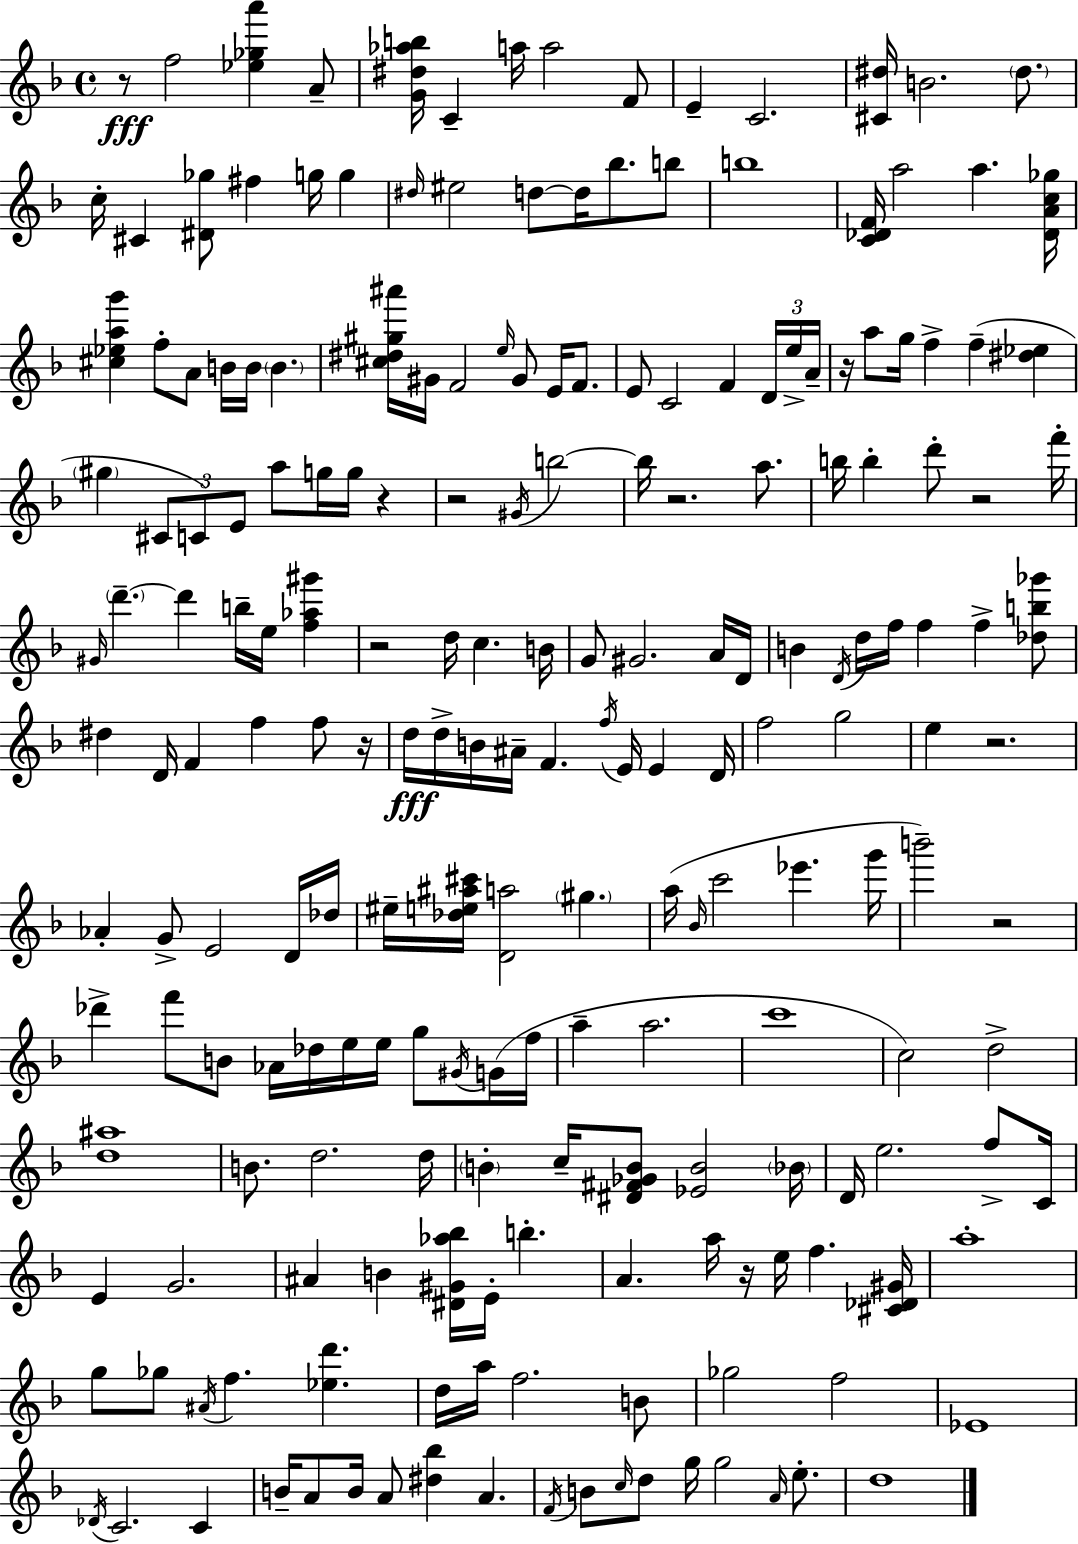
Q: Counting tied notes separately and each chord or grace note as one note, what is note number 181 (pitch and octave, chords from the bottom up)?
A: B4